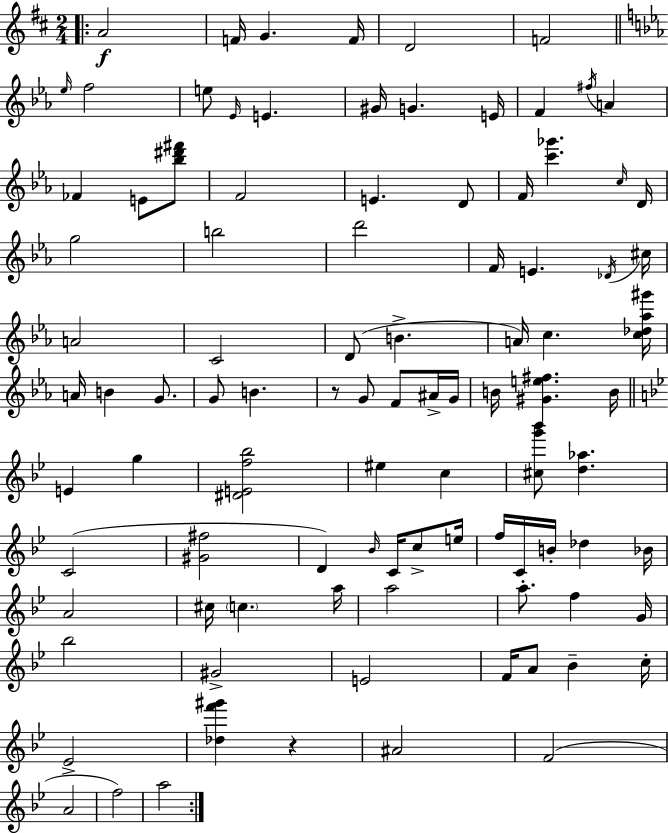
X:1
T:
M:2/4
L:1/8
K:D
|: !f!A4 | =F/2 G3 =F/2 | D4 | =F4 ||
K:Cm
{e/2} f4 | =e {_E/2} =E3 | ^G/2 =G3 =E/2 | F2 {/^f/2} =A2 |
_F2 =E [b^d'^f'] | F4 | =E3 D | F/2 [c'_g']3 {c/2} D/2 |
g4 | =b4 | d'4 | F/2 =E3 {/_D/2} ^c/2 |
=A4 | C4 | (D !accent!=B3 | =A/2) c3 [c_d_a^g']/2 |
=A/2 =B2 G3/2 | G =B3 | z G F !accent!^A/2 G/2 | =B/2 [^G=e^f]3 =B/2 ||
K:Bb
=E2 g2 | [^D=Efb]4 | ^e2 c2 | [^cg'b'] [d_a]3 |
(C4 | [^G^f]4 | D2) {B/2} C/2 !accent!c =e/2 | f/2 C/2 .=B/2 _d2 _B/2 |
A4 | ^c/2 =c3 a/2 | a4 | .a3/2 f2 G/2 |
b4 | !accent!^G4 | =E4 | F/2 A !tenuto!B2 .c/2 |
!accent!E4 | [_df'^g']2 z2 | ^A4 | (F4 |
A4 | f4) | a4 :|